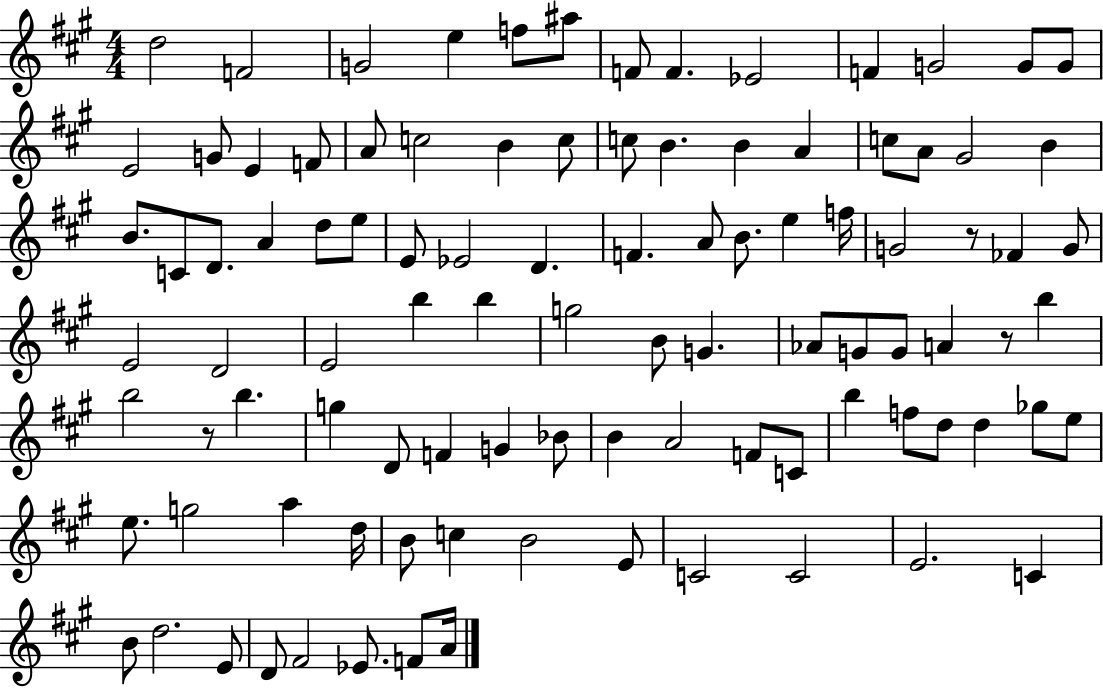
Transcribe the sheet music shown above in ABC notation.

X:1
T:
M:4/4
L:1/8
K:A
d4 =F4 | =G4 e2 =f ^a | =F =F3 _E4 | =F2 =G4 =G =G |
E4 =G E2 =F | A =c4 B2 =c | =c B3 B2 A2 | =c A G4 B2 |
B3/2 =C D3/2 A2 d e | E _E4 D3 | =F3 A B3/2 e2 =f/2 | =G4 z _F2 =G |
E4 D4 | E4 b2 b2 | =g4 B =G3 | _A =G =G =A2 z b2 |
b4 z b3 | =g2 D =F2 =G2 _B | B2 A4 =F =C | b2 =f d d2 _g e |
e3/2 =g4 a2 d/2 | B =c2 B4 E | =C4 =C4 | E6 =C2 |
B d6 E | D F4 _E3/2 =F A/2 |]